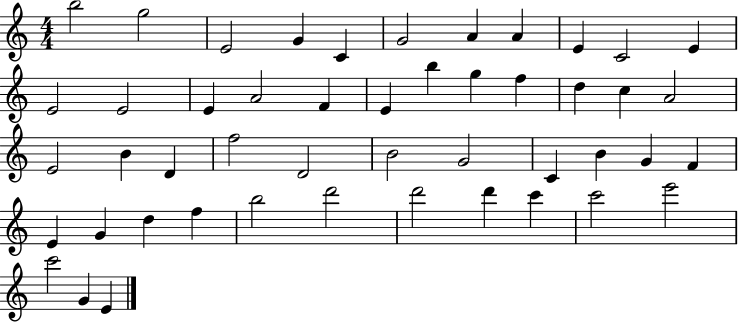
{
  \clef treble
  \numericTimeSignature
  \time 4/4
  \key c \major
  b''2 g''2 | e'2 g'4 c'4 | g'2 a'4 a'4 | e'4 c'2 e'4 | \break e'2 e'2 | e'4 a'2 f'4 | e'4 b''4 g''4 f''4 | d''4 c''4 a'2 | \break e'2 b'4 d'4 | f''2 d'2 | b'2 g'2 | c'4 b'4 g'4 f'4 | \break e'4 g'4 d''4 f''4 | b''2 d'''2 | d'''2 d'''4 c'''4 | c'''2 e'''2 | \break c'''2 g'4 e'4 | \bar "|."
}